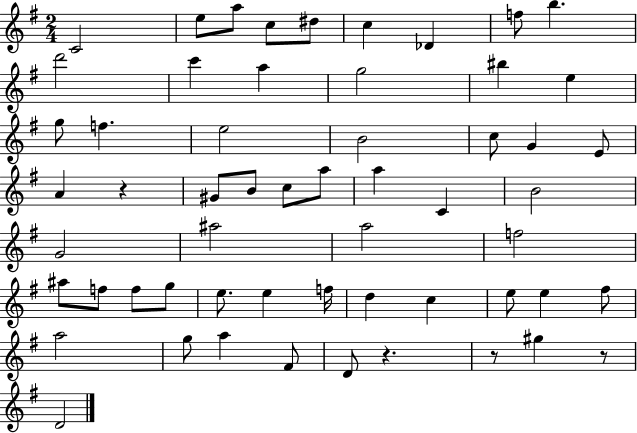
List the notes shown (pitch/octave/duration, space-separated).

C4/h E5/e A5/e C5/e D#5/e C5/q Db4/q F5/e B5/q. D6/h C6/q A5/q G5/h B#5/q E5/q G5/e F5/q. E5/h B4/h C5/e G4/q E4/e A4/q R/q G#4/e B4/e C5/e A5/e A5/q C4/q B4/h G4/h A#5/h A5/h F5/h A#5/e F5/e F5/e G5/e E5/e. E5/q F5/s D5/q C5/q E5/e E5/q F#5/e A5/h G5/e A5/q F#4/e D4/e R/q. R/e G#5/q R/e D4/h